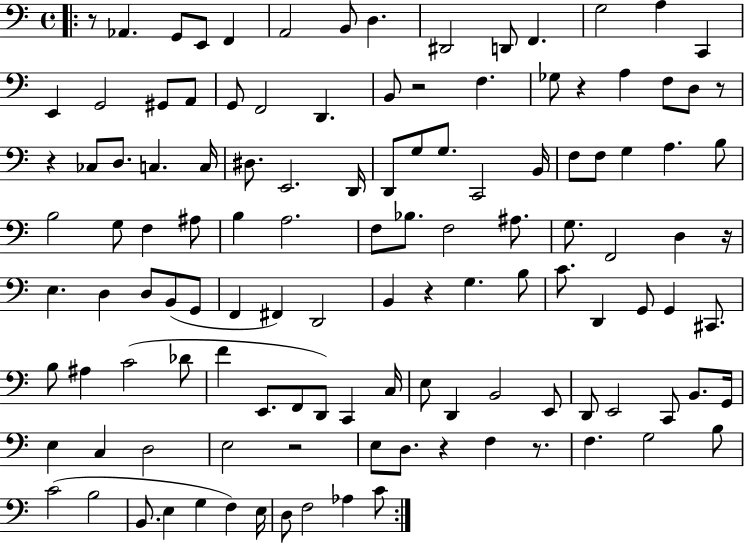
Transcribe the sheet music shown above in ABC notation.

X:1
T:
M:C
L:1/8
K:C clef=bass
|: z _A,,3 G,, E,, F,,2 | A,,4 B,, D,3 | ^D,,4 =D,, F,,3 | G,4 A,2 C,,2 |
E,,2 G,,4 ^G,, A,, | G,, F,,4 D,,3 | B,, z4 F,3 | _G, z2 A,2 F, D, z |
z2 _C, D,3/2 =C,3 =C,/2 | ^D,3/2 E,,6 =D,,/2 | D,, G, G,3/2 C,,4 B,,/2 | F, F, G,2 A,3 B, |
B,4 G, F,2 ^A, | B,2 A,6 | F, _B,3/2 F,4 ^A,3/2 | G,3/2 F,,4 D,2 z/2 |
E,3 D,2 D, (B,, G,, | F,,2 ^F,,2) D,,4 | B,,2 z2 G,3 B, | C3/2 D,,2 G,, G,,2 ^C,,3/2 |
B, ^A,2 (C4 _D | F2 E,,3/2 F,, D,,) C,,2 C,/2 | E, D,,2 B,,4 E,, | D,, E,,4 C,, B,,3/2 G,,/2 |
E,2 C,2 D,4 | E,4 z4 | E, D,3/2 z2 F,2 z3/2 | F,3 G,4 B, |
(C4 B,4 | B,,3/2 E,2 G,2 F,2) E,/2 | D, F,4 _A,2 C :|